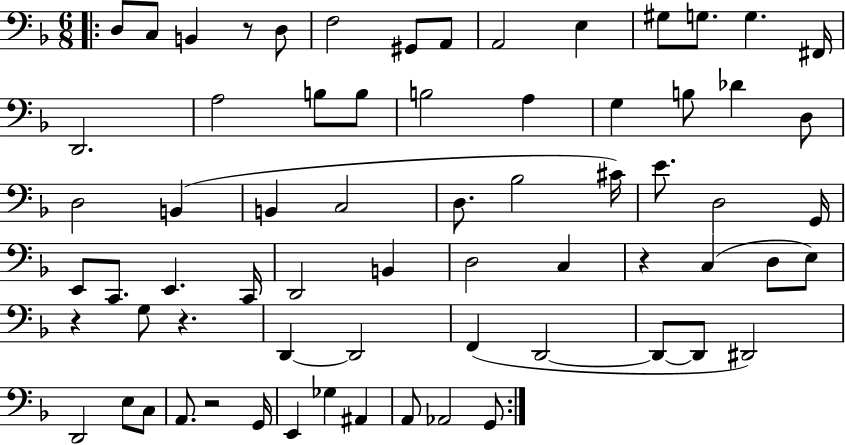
{
  \clef bass
  \numericTimeSignature
  \time 6/8
  \key f \major
  \repeat volta 2 { \bar ".|:" d8 c8 b,4 r8 d8 | f2 gis,8 a,8 | a,2 e4 | gis8 g8. g4. fis,16 | \break d,2. | a2 b8 b8 | b2 a4 | g4 b8 des'4 d8 | \break d2 b,4( | b,4 c2 | d8. bes2 cis'16) | e'8. d2 g,16 | \break e,8 c,8. e,4. c,16 | d,2 b,4 | d2 c4 | r4 c4( d8 e8) | \break r4 g8 r4. | d,4~ d,2 | f,4( d,2~ | d,8~ d,8 dis,2) | \break d,2 e8 c8 | a,8. r2 g,16 | e,4 ges4 ais,4 | a,8 aes,2 g,8 | \break }
}